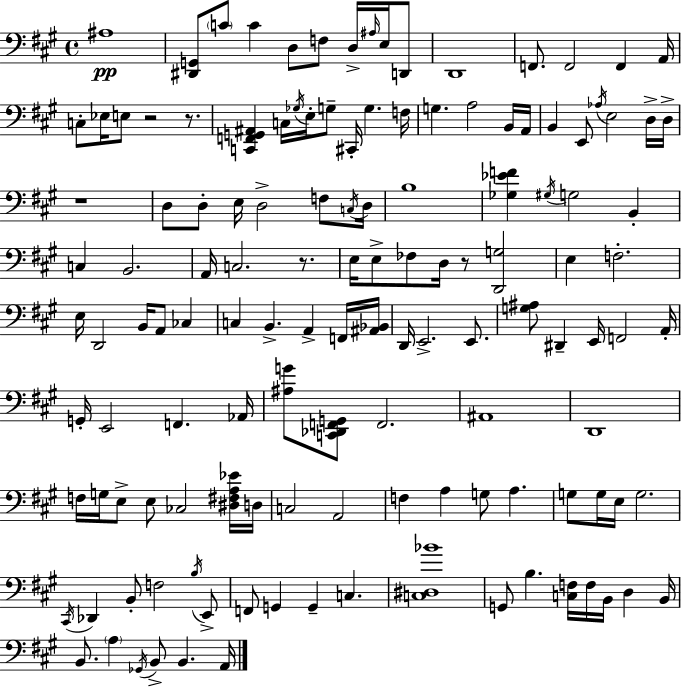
A#3/w [D#2,G2]/e C4/e C4/q D3/e F3/e D3/s {A#3/s} E3/s D2/e D2/w F2/e. F2/h F2/q A2/s C3/e Eb3/s E3/e R/h R/e. [C2,F2,G2,A#2]/q C3/s {Gb3/s} E3/s G3/e C#2/s G3/q. F3/s G3/q. A3/h B2/s A2/s B2/q E2/e {Ab3/s} E3/h D3/s D3/s R/w D3/e D3/e E3/s D3/h F3/e {C3/s} D3/s B3/w [Gb3,Eb4,F4]/q {G#3/s} G3/h B2/q C3/q B2/h. A2/s C3/h. R/e. E3/s E3/e Fb3/e D3/s R/e [D2,G3]/h E3/q F3/h. E3/s D2/h B2/s A2/e Cb3/q C3/q B2/q. A2/q F2/s [A#2,Bb2]/s D2/s E2/h. E2/e. [G3,A#3]/e D#2/q E2/s F2/h A2/s G2/s E2/h F2/q. Ab2/s [A#3,G4]/e [C2,Db2,F2,G2]/e F2/h. A#2/w D2/w F3/s G3/s E3/e E3/e Cb3/h [D#3,F#3,A3,Eb4]/s D3/s C3/h A2/h F3/q A3/q G3/e A3/q. G3/e G3/s E3/s G3/h. {C#2/s} Db2/q B2/e F3/h {B3/s} E2/e F2/e G2/q G2/q C3/q. [C3,D#3,Bb4]/w G2/e B3/q. [C3,F3]/s F3/s B2/s D3/q B2/s B2/e. A3/q {Gb2/s} B2/e B2/q. A2/s